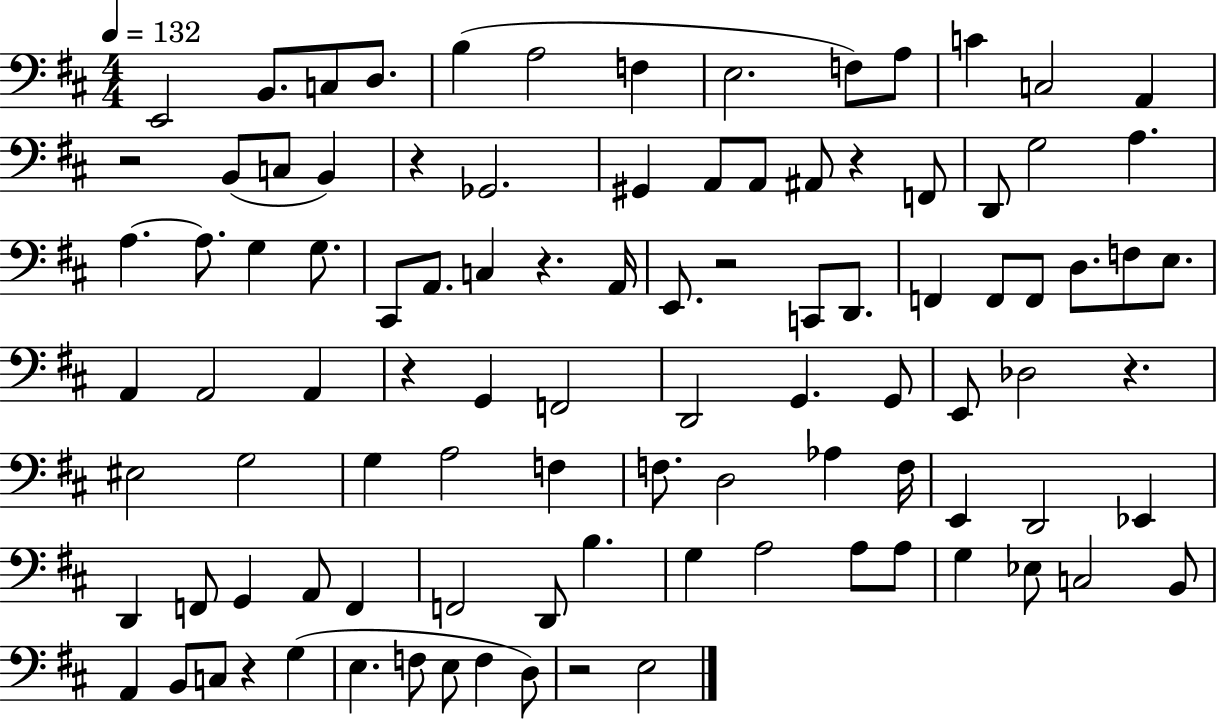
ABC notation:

X:1
T:
M:4/4
L:1/8
Q:1/4=132
K:D clef=bass
E,,4 B,,3/2 =C, D,3/2 | (B,2 A,4 =F,2 | E,6 =F,) A, | =C2 =C,4 A,,2 |
z4 (B,, =C, B,,2) | z2 _G,,6 | ^G,,2 A,, A,, ^A,, z2 =F,, | D,, G,4 A,3 |
A,3- A,3/2 G,2 G,3/2 | C,, A,,3/2 =C,2 z3 A,,/2 | E,,3/2 z4 =C,, D,,3/2 | =F,,2 =F,, =F,, D,3/2 =F, E,3/2 |
A,,2 A,,4 A,,2 | z2 G,,2 =F,,4 | D,,4 G,,3 G,, | E,, _D,4 z3 |
^E,4 G,4 | G,2 A,4 =F,2 | =F,3/2 D,4 _A,2 =F,/2 | E,,2 D,,4 _E,,2 |
D,,2 =F,, G,,2 A,, =F,,2 | =F,,4 D,, B,3 | G,2 A,4 A, A, | G,2 _E, =C,4 B,, |
A,,2 B,, =C, z2 (G,2 | E,3 =F, E, =F,2 D,) | z4 E,4 |]